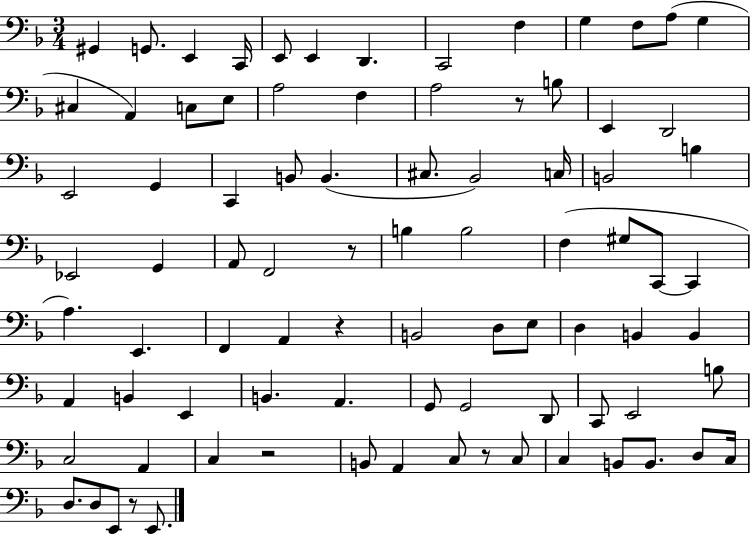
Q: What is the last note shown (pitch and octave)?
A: E2